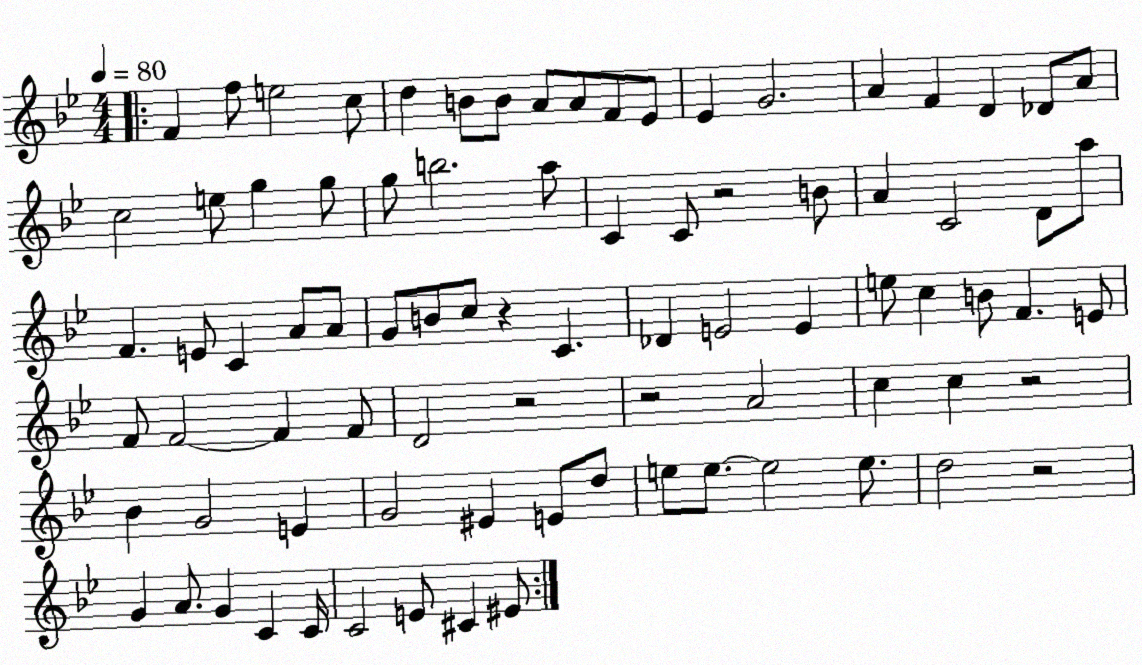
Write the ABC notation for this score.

X:1
T:
M:4/4
L:1/8
Q:1/4=80
K:Bb
|: F2 f =e4 c | d2 =B =B A A F E | E2 G6 | A2 F2 D2 _D A |
c4 =e g2 g | g =b6 a | C2 C z4 =B | A2 C4 D a |
F3 =E C2 A A | G =B c z2 C3 | _D2 =E4 =E2 | =e c2 =B F3 =E |
F F4- F2 F | D4 z4 | z4 A4 | c2 c2 z4 |
B2 G4 =E2 | G4 ^E2 =E d | =e =e3/2- =e4 =e3/2 | d4 z4 |
G2 A3/2 G2 C2 C/2 | C4 =E ^C2 ^E :|